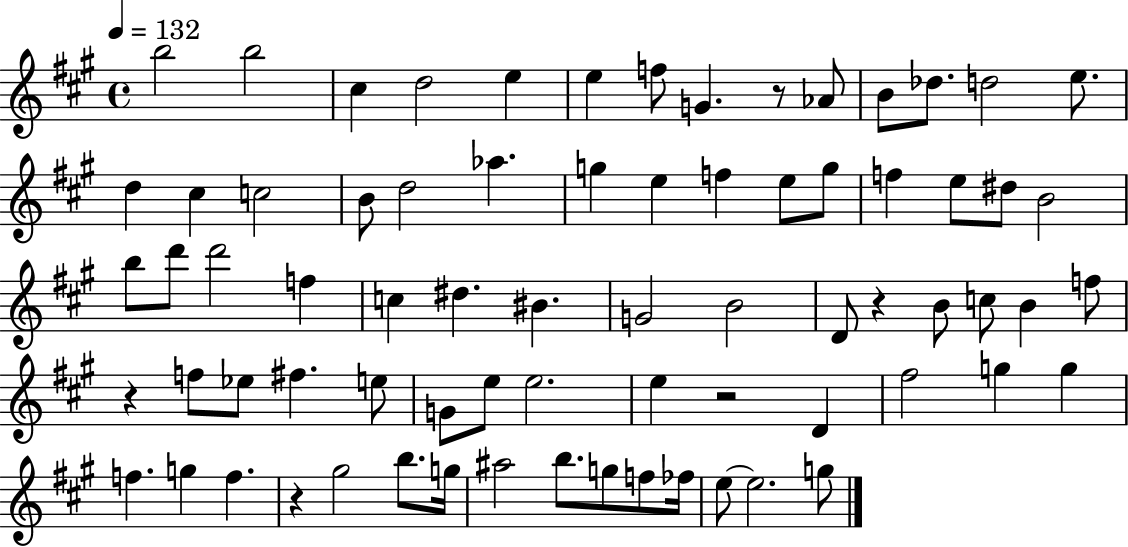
{
  \clef treble
  \time 4/4
  \defaultTimeSignature
  \key a \major
  \tempo 4 = 132
  b''2 b''2 | cis''4 d''2 e''4 | e''4 f''8 g'4. r8 aes'8 | b'8 des''8. d''2 e''8. | \break d''4 cis''4 c''2 | b'8 d''2 aes''4. | g''4 e''4 f''4 e''8 g''8 | f''4 e''8 dis''8 b'2 | \break b''8 d'''8 d'''2 f''4 | c''4 dis''4. bis'4. | g'2 b'2 | d'8 r4 b'8 c''8 b'4 f''8 | \break r4 f''8 ees''8 fis''4. e''8 | g'8 e''8 e''2. | e''4 r2 d'4 | fis''2 g''4 g''4 | \break f''4. g''4 f''4. | r4 gis''2 b''8. g''16 | ais''2 b''8. g''8 f''8 fes''16 | e''8~ e''2. g''8 | \break \bar "|."
}